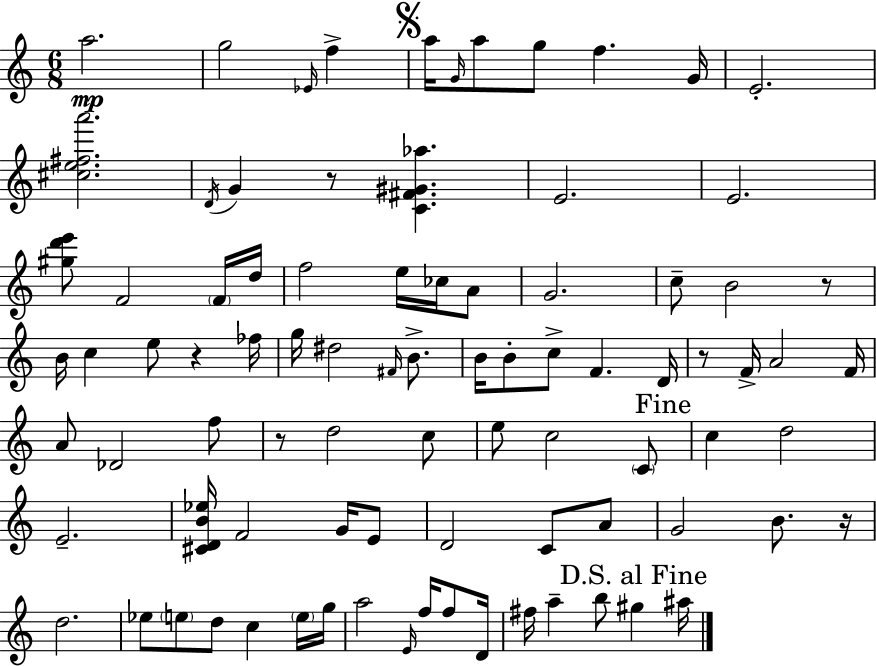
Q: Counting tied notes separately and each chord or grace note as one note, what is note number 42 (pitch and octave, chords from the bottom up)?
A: F4